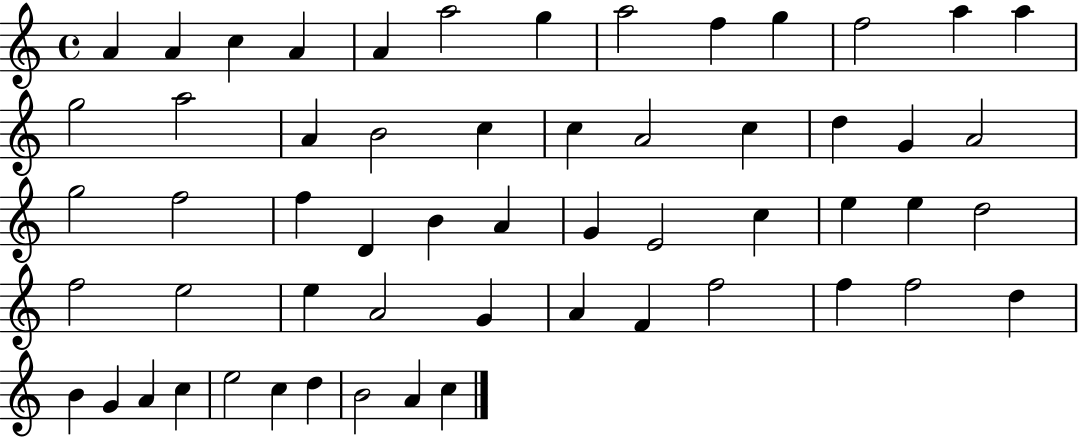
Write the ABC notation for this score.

X:1
T:
M:C
L:1/8
K:C
A2 A2 c2 A2 | A2 a4 g2 | a4 f2 g2 | f4 a2 a2 |
g4 a4 | A2 B4 c2 | c2 A4 c2 | d2 G2 A4 |
g4 f4 | f2 D2 B2 A2 | G2 E4 c2 | e2 e2 d4 |
f4 e4 | e2 A4 G2 | A2 F2 f4 | f2 f4 d2 |
B2 G2 A2 c2 | e4 c2 d2 | B4 A2 c2 |]